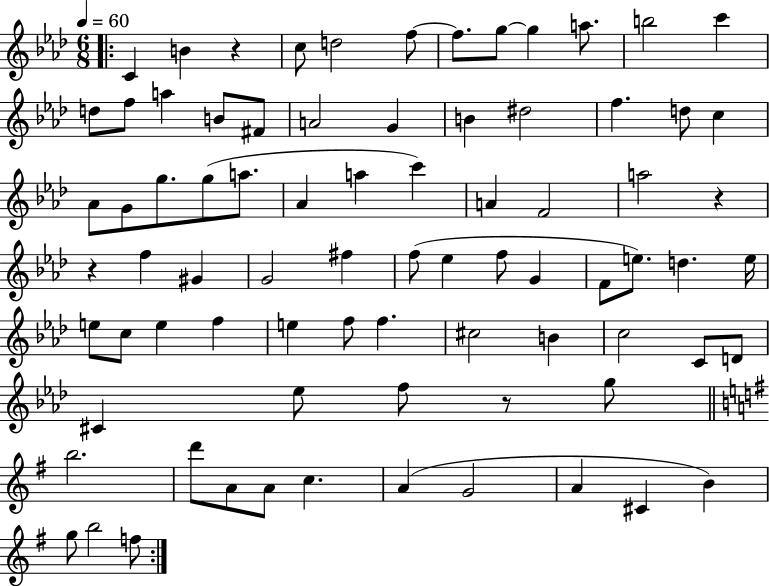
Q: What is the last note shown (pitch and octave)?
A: F5